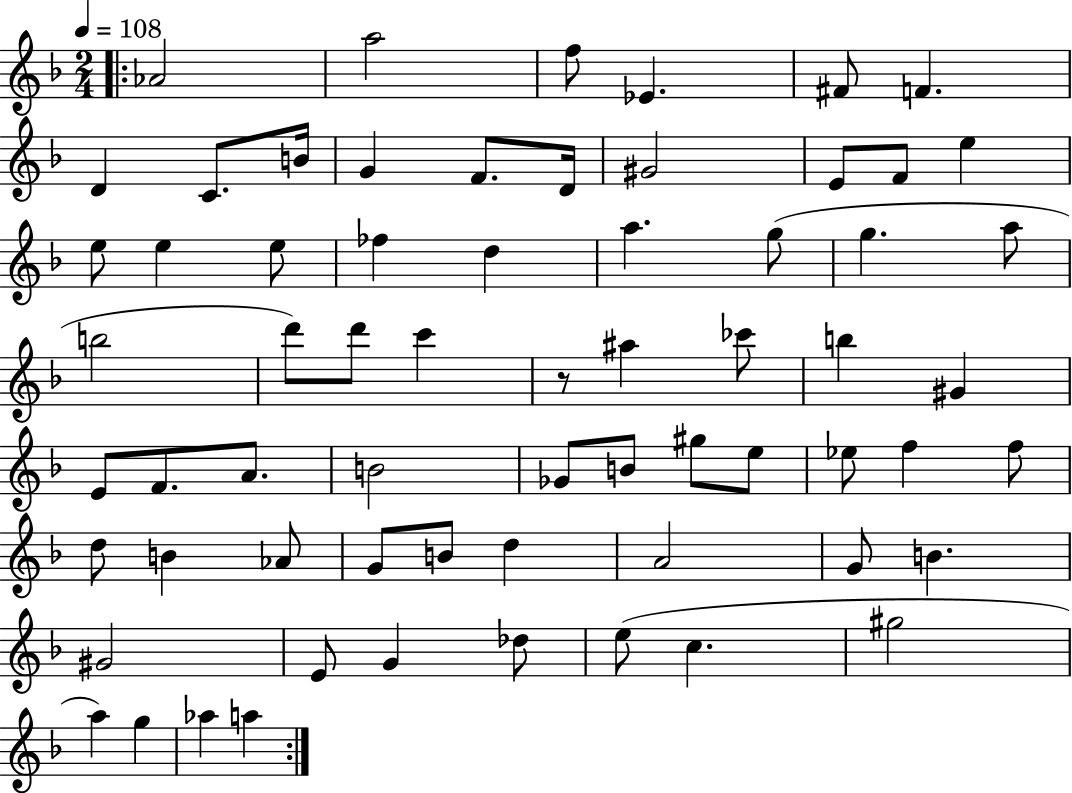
Ab4/h A5/h F5/e Eb4/q. F#4/e F4/q. D4/q C4/e. B4/s G4/q F4/e. D4/s G#4/h E4/e F4/e E5/q E5/e E5/q E5/e Fb5/q D5/q A5/q. G5/e G5/q. A5/e B5/h D6/e D6/e C6/q R/e A#5/q Cb6/e B5/q G#4/q E4/e F4/e. A4/e. B4/h Gb4/e B4/e G#5/e E5/e Eb5/e F5/q F5/e D5/e B4/q Ab4/e G4/e B4/e D5/q A4/h G4/e B4/q. G#4/h E4/e G4/q Db5/e E5/e C5/q. G#5/h A5/q G5/q Ab5/q A5/q